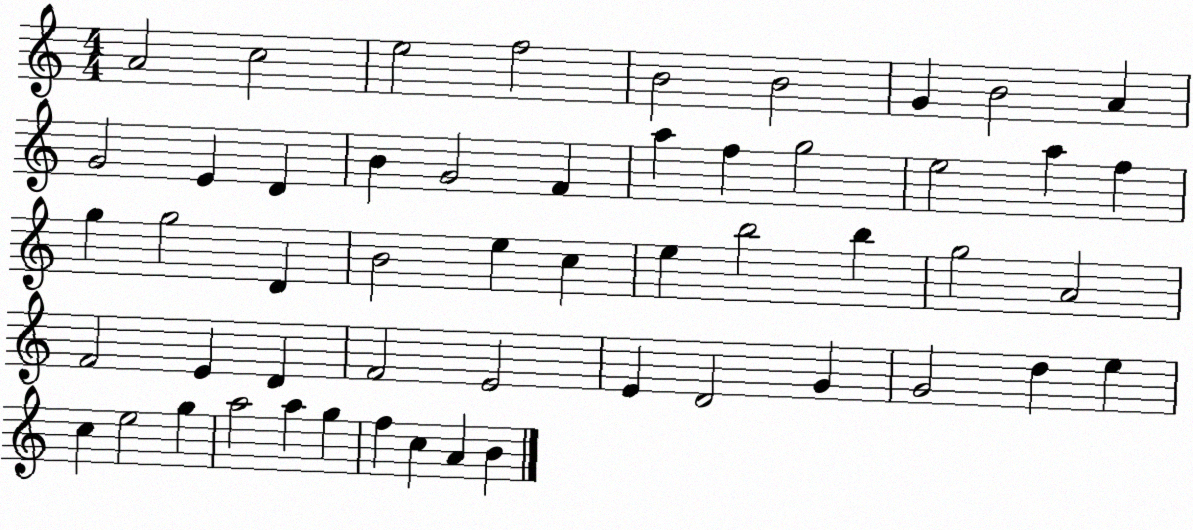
X:1
T:
M:4/4
L:1/8
K:C
A4 c4 | e4 f4 | B4 B4 | G2 B4 A2 |
G4 E2 D2 | B2 G4 F2 | a2 f2 g4 | e4 a2 f2 |
g2 g4 D2 | B4 e2 c2 | e2 b4 b2 | g4 A4 |
F4 E2 D2 | F4 E4 | E2 D4 G2 | G4 d2 e2 |
c2 e4 g2 | a4 a2 g2 | f2 c2 A2 B2 |]